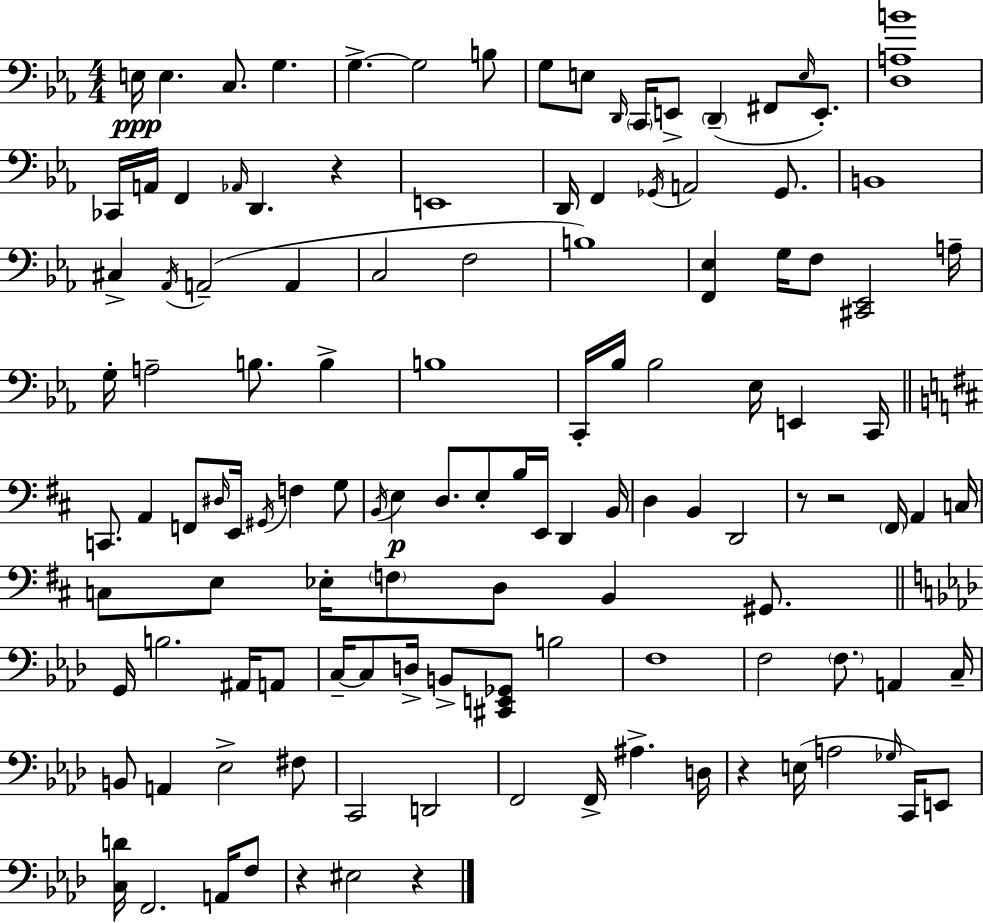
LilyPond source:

{
  \clef bass
  \numericTimeSignature
  \time 4/4
  \key c \minor
  e16\ppp e4. c8. g4. | g4.->~ g2 b8 | g8 e8 \grace { d,16 } \parenthesize c,16 e,8-> \parenthesize d,4--( fis,8 \grace { e16 }) e,8.-. | <d a b'>1 | \break ces,16 a,16 f,4 \grace { aes,16 } d,4. r4 | e,1 | d,16 f,4 \acciaccatura { ges,16 } a,2 ges,8. | b,1 | \break cis4-> \acciaccatura { aes,16 } a,2--( a,4 | c2 f2 | b1) | <f, ees>4 g16 f8 <cis, ees,>2 a16-- | \break g16-. a2-- b8. b4-> | b1 | c,16-. bes16 bes2 ees16 e,4 c,16 | \bar "||" \break \key d \major c,8. a,4 f,8 \grace { dis16 } e,16 \acciaccatura { gis,16 } f4 g8 | \acciaccatura { b,16 }\p e4 d8. e8-. b16 e,16 d,4 b,16 | d4 b,4 d,2 | r8 r2 \parenthesize fis,16 a,4 c16 | \break c8 e8 ees16-. \parenthesize f8 d8 b,4 gis,8. | \bar "||" \break \key aes \major g,16 b2. ais,16 a,8 | c16--~ c8 d16-> b,8-> <cis, e, ges,>8 b2 | f1 | f2 \parenthesize f8. a,4 c16-- | \break b,8 a,4 ees2-> fis8 | c,2 d,2 | f,2 f,16-> ais4.-> d16 | r4 e16( a2 \grace { ges16 }) c,16 e,8 | \break <c d'>16 f,2. a,16 f8 | r4 eis2 r4 | \bar "|."
}